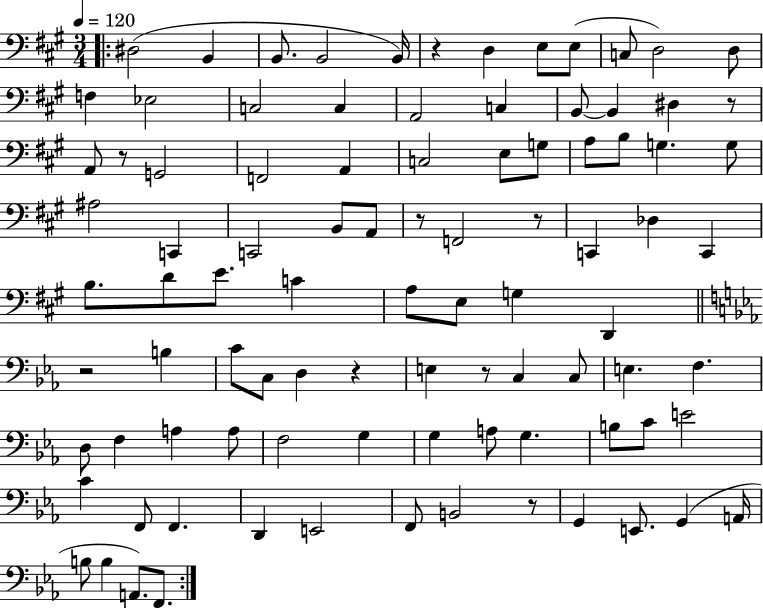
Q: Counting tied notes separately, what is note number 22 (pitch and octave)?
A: G2